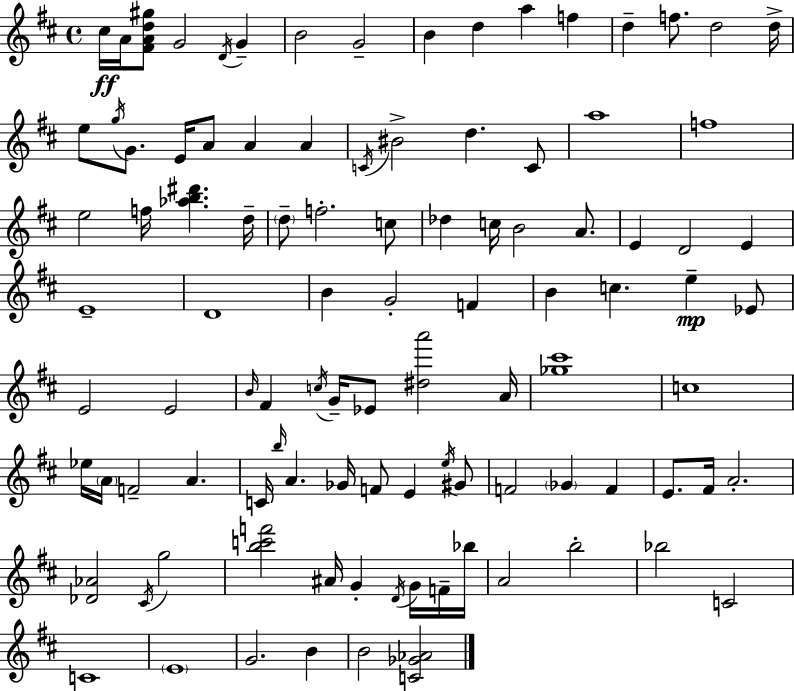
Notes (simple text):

C#5/s A4/s [F#4,A4,D5,G#5]/e G4/h {D4/s} G4/q B4/h G4/h B4/q D5/q A5/q F5/q D5/q F5/e. D5/h D5/s E5/e {G5/s} G4/e. E4/s A4/e A4/q A4/q {C4/s} B#4/h D5/q. C4/e A5/w F5/w E5/h F5/s [Ab5,B5,D#6]/q. D5/s D5/e F5/h. C5/e Db5/q C5/s B4/h A4/e. E4/q D4/h E4/q E4/w D4/w B4/q G4/h F4/q B4/q C5/q. E5/q Eb4/e E4/h E4/h {B4/s} F#4/q {C5/s} G4/s Eb4/e [D#5,A6]/h A4/s [Gb5,C#6]/w C5/w Eb5/s A4/s F4/h A4/q. C4/s {B5/s} A4/q. Gb4/s F4/e E4/q {E5/s} G#4/e F4/h Gb4/q F4/q E4/e. F#4/s A4/h. [Db4,Ab4]/h {C#4/s} G5/h [B5,C6,F6]/h A#4/s G4/q {D4/s} G4/s F4/s Bb5/s A4/h B5/h Bb5/h C4/h C4/w E4/w G4/h. B4/q B4/h [C4,Gb4,Ab4]/h